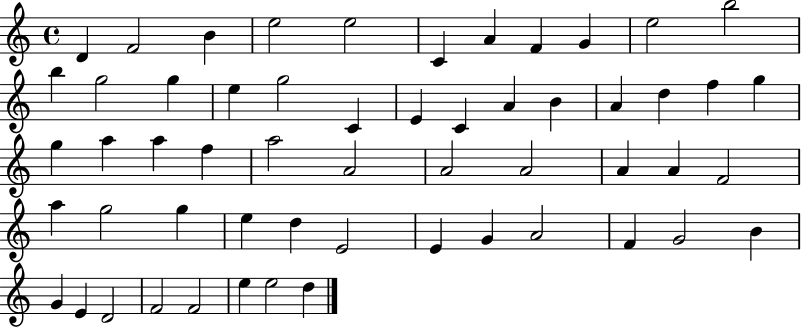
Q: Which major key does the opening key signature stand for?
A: C major